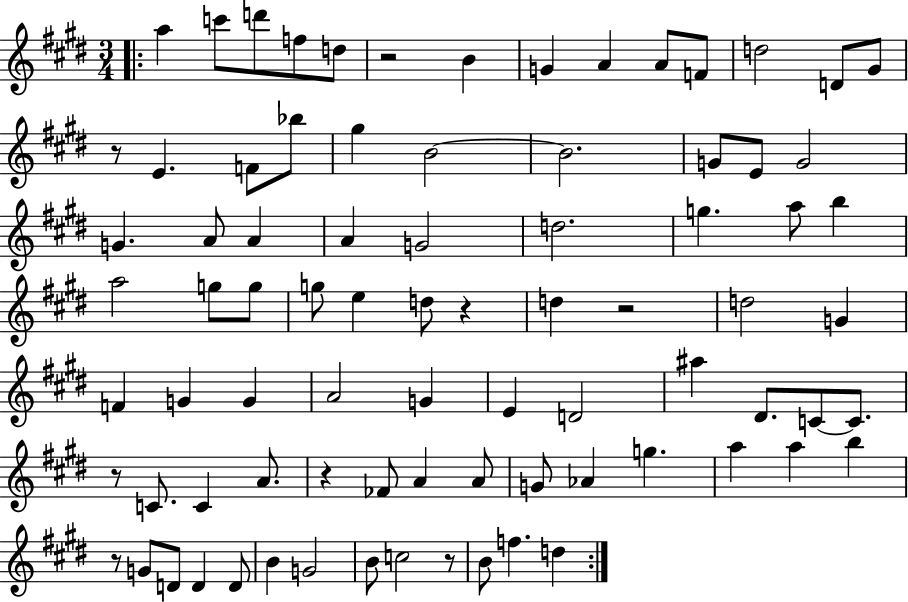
A5/q C6/e D6/e F5/e D5/e R/h B4/q G4/q A4/q A4/e F4/e D5/h D4/e G#4/e R/e E4/q. F4/e Bb5/e G#5/q B4/h B4/h. G4/e E4/e G4/h G4/q. A4/e A4/q A4/q G4/h D5/h. G5/q. A5/e B5/q A5/h G5/e G5/e G5/e E5/q D5/e R/q D5/q R/h D5/h G4/q F4/q G4/q G4/q A4/h G4/q E4/q D4/h A#5/q D#4/e. C4/e C4/e. R/e C4/e. C4/q A4/e. R/q Fb4/e A4/q A4/e G4/e Ab4/q G5/q. A5/q A5/q B5/q R/e G4/e D4/e D4/q D4/e B4/q G4/h B4/e C5/h R/e B4/e F5/q. D5/q